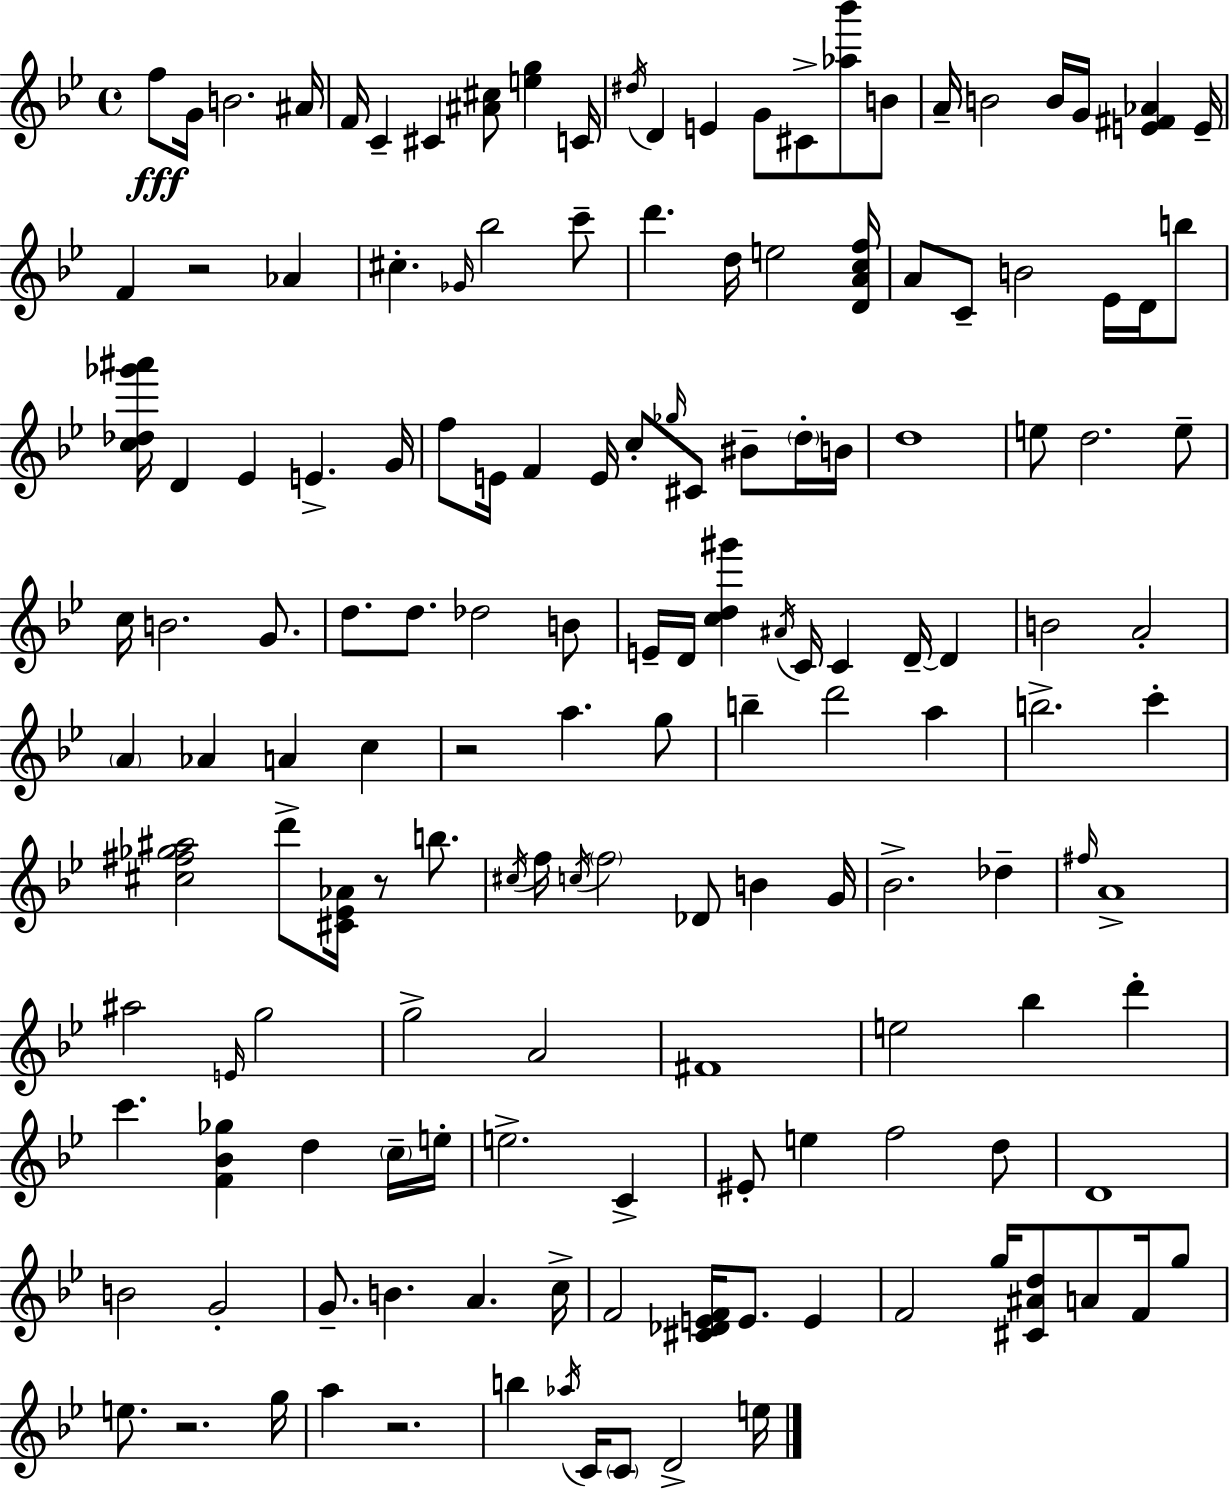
{
  \clef treble
  \time 4/4
  \defaultTimeSignature
  \key bes \major
  f''8\fff g'16 b'2. ais'16 | f'16 c'4-- cis'4 <ais' cis''>8 <e'' g''>4 c'16 | \acciaccatura { dis''16 } d'4 e'4 g'8 cis'8-> <aes'' bes'''>8 b'8 | a'16-- b'2 b'16 g'16 <e' fis' aes'>4 e'16-- | \break f'4 r2 aes'4 | cis''4.-. \grace { ges'16 } bes''2 c'''8-- | d'''4. d''16 e''2 <d' a' c'' f''>16 | a'8 c'8-- b'2 ees'16 d'16 b''8 | \break <c'' des'' ges''' ais'''>16 d'4 ees'4 e'4.-> g'16 | f''8 e'16 f'4 e'16 c''8-. \grace { ges''16 } cis'8 bis'8-- \parenthesize d''16-. b'16 | d''1 | e''8 d''2. e''8-- | \break c''16 b'2. g'8. | d''8. d''8. des''2 b'8 | e'16-- d'16 <c'' d'' gis'''>4 \acciaccatura { ais'16 } c'16 c'4 d'16--~ d'4 | b'2 a'2-. | \break \parenthesize a'4 aes'4 a'4 c''4 | r2 a''4. g''8 | b''4-- d'''2 a''4 | b''2.-> c'''4-. | \break <cis'' fis'' ges'' ais''>2 d'''8-> <cis' ees' aes'>16 r8 b''8. | \acciaccatura { cis''16 } f''16 \acciaccatura { c''16 } \parenthesize f''2 des'8 b'4 g'16 | bes'2.-> des''4-- | \grace { fis''16 } a'1-> | \break ais''2 \grace { e'16 } g''2 | g''2-> a'2 | fis'1 | e''2 bes''4 d'''4-. | \break c'''4. <f' bes' ges''>4 d''4 \parenthesize c''16-- e''16-. | e''2.-> c'4-> | eis'8-. e''4 f''2 d''8 | d'1 | \break b'2 g'2-. | g'8.-- b'4. a'4. c''16-> | f'2 <cis' des' e' f'>16 e'8. e'4 | f'2 g''16 <cis' ais' d''>8 a'8 f'16 g''8 | \break e''8. r2. g''16 | a''4 r2. | b''4 \acciaccatura { aes''16 } c'16 \parenthesize c'8 d'2-> e''16 | \bar "|."
}